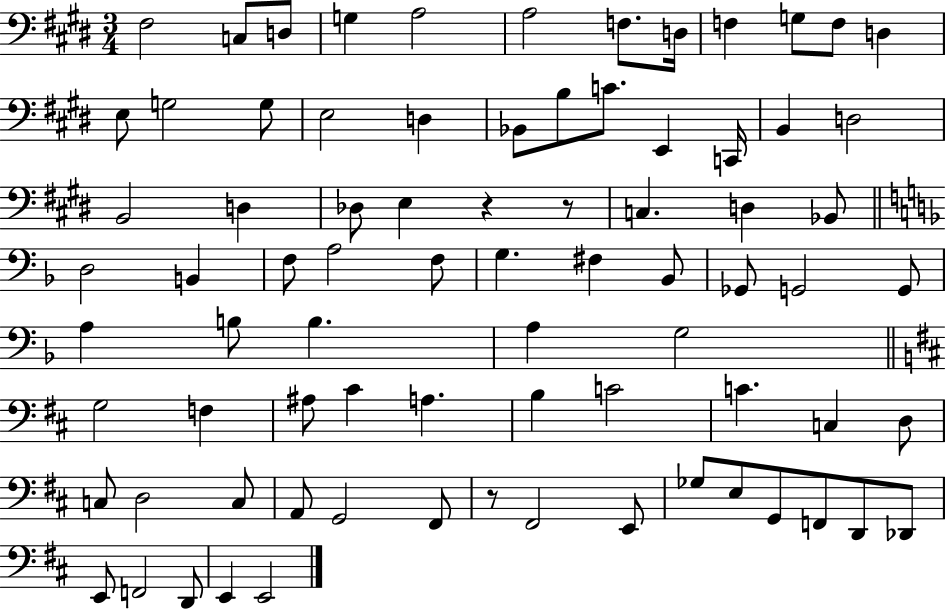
X:1
T:
M:3/4
L:1/8
K:E clef=bass
F,4 =C, =D, | =G,2 A,4 | A,4 =F,3/2 =D,/2 | =F,2 =G, =F, =D,2 |
E, =G,4 =G, | E,4 =D,2 | _B,, =B, =C3/2 E,,2 =C,,/2 | B,,2 =D,4 |
B,,4 =D,2 | _D, E,2 z2 z | =C,3 =D,2 _B,, ||
K:F clef=bass
D,4 =B,,2 | F, A,4 F, | G,3 ^F,2 B,, | _G,, =G,,4 =G,, |
A,2 =B, =B,3 | A,2 G,4 ||
K:Bm clef=bass
G,4 =F,2 | ^A, C2 =A,3 | B,2 =C4 | =C3 =C,2 D, |
=C, D,4 =C, | A,, G,,4 F,, | z F,,4 E,, | _G, E, =G,, =F,, D,, _D,, |
E,, =F,,4 D,, | E,,2 E,,4 |]